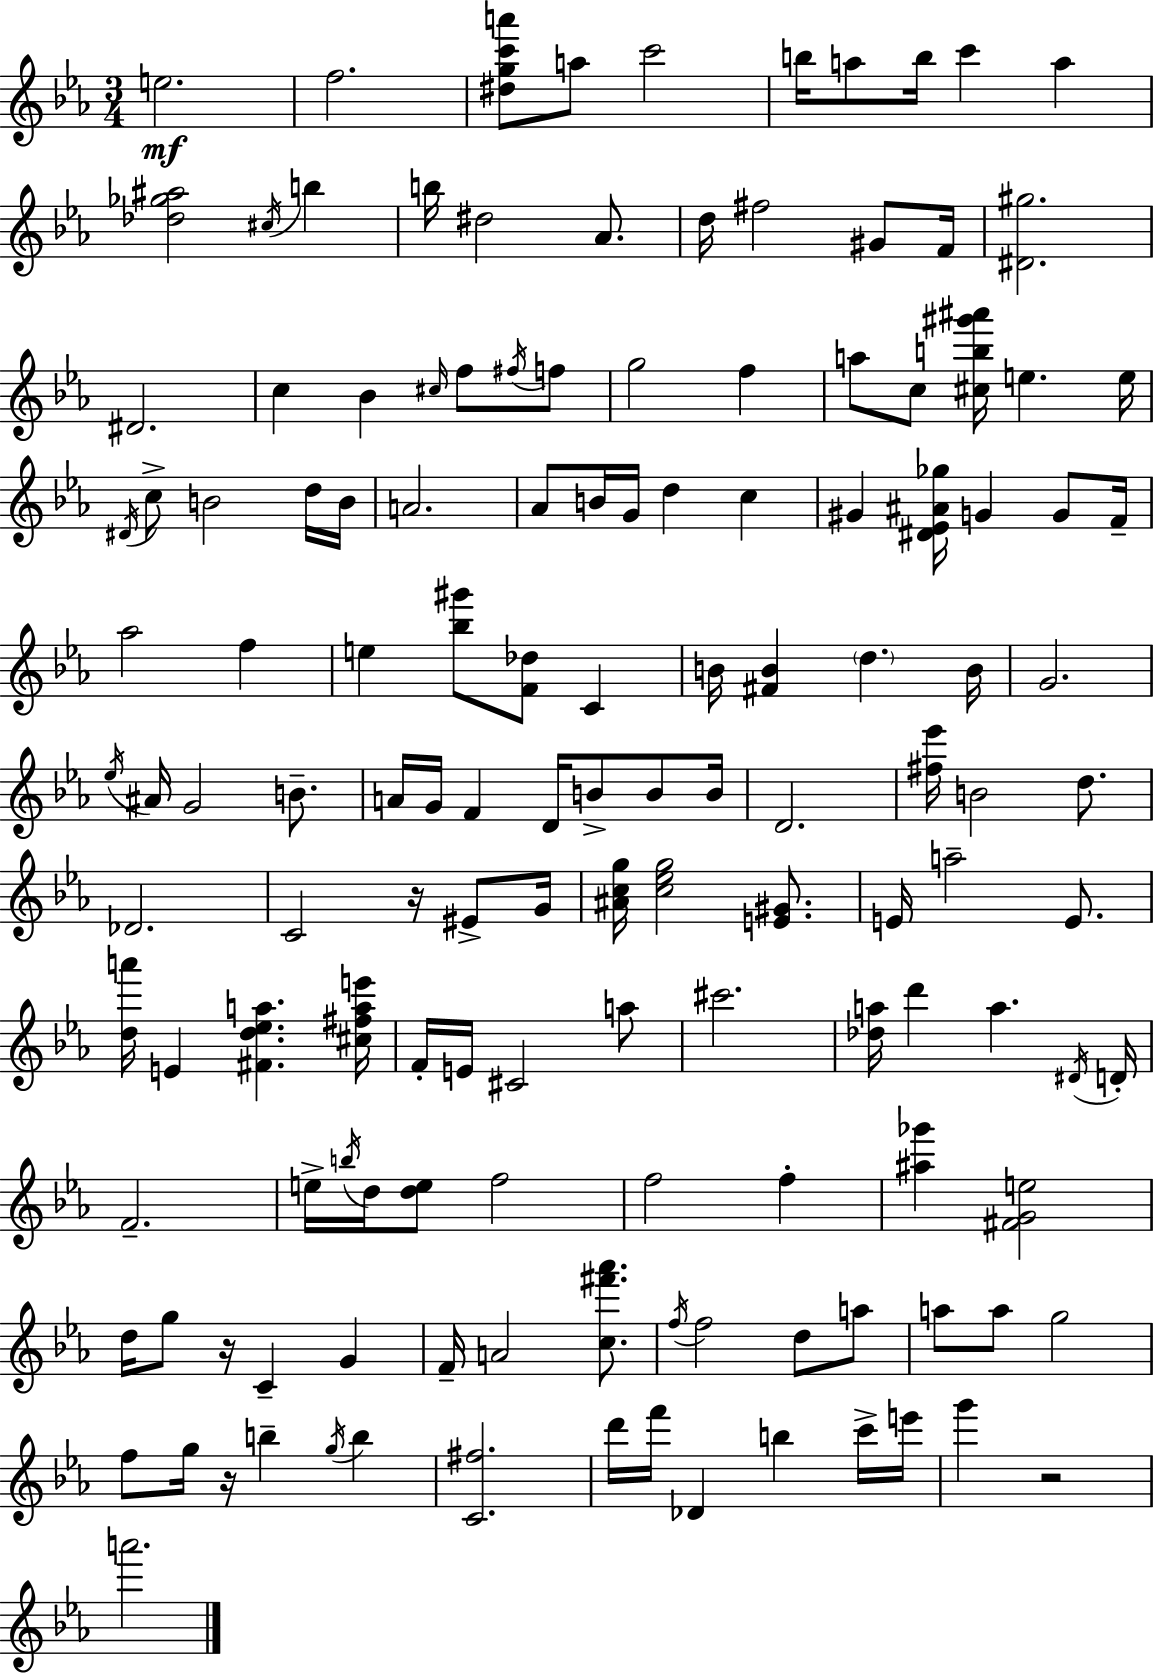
E5/h. F5/h. [D#5,G5,C6,A6]/e A5/e C6/h B5/s A5/e B5/s C6/q A5/q [Db5,Gb5,A#5]/h {C#5/s} B5/q B5/s D#5/h Ab4/e. D5/s F#5/h G#4/e F4/s [D#4,G#5]/h. D#4/h. C5/q Bb4/q {C#5/s} F5/e {F#5/s} F5/e G5/h F5/q A5/e C5/e [C#5,B5,G#6,A#6]/s E5/q. E5/s {D#4/s} C5/e B4/h D5/s B4/s A4/h. Ab4/e B4/s G4/s D5/q C5/q G#4/q [D#4,Eb4,A#4,Gb5]/s G4/q G4/e F4/s Ab5/h F5/q E5/q [Bb5,G#6]/e [F4,Db5]/e C4/q B4/s [F#4,B4]/q D5/q. B4/s G4/h. {Eb5/s} A#4/s G4/h B4/e. A4/s G4/s F4/q D4/s B4/e B4/e B4/s D4/h. [F#5,Eb6]/s B4/h D5/e. Db4/h. C4/h R/s E#4/e G4/s [A#4,C5,G5]/s [C5,Eb5,G5]/h [E4,G#4]/e. E4/s A5/h E4/e. [D5,A6]/s E4/q [F#4,D5,Eb5,A5]/q. [C#5,F#5,A5,E6]/s F4/s E4/s C#4/h A5/e C#6/h. [Db5,A5]/s D6/q A5/q. {D#4/s} D4/s F4/h. E5/s {B5/s} D5/s [D5,E5]/e F5/h F5/h F5/q [A#5,Gb6]/q [F#4,G4,E5]/h D5/s G5/e R/s C4/q G4/q F4/s A4/h [C5,F#6,Ab6]/e. {F5/s} F5/h D5/e A5/e A5/e A5/e G5/h F5/e G5/s R/s B5/q {G5/s} B5/q [C4,F#5]/h. D6/s F6/s Db4/q B5/q C6/s E6/s G6/q R/h A6/h.